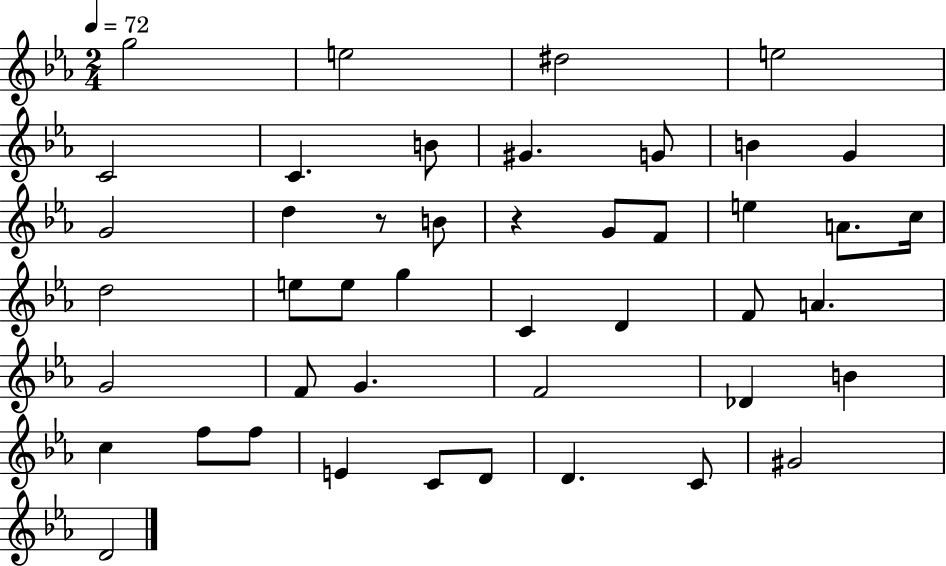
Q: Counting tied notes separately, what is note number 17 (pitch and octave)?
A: E5